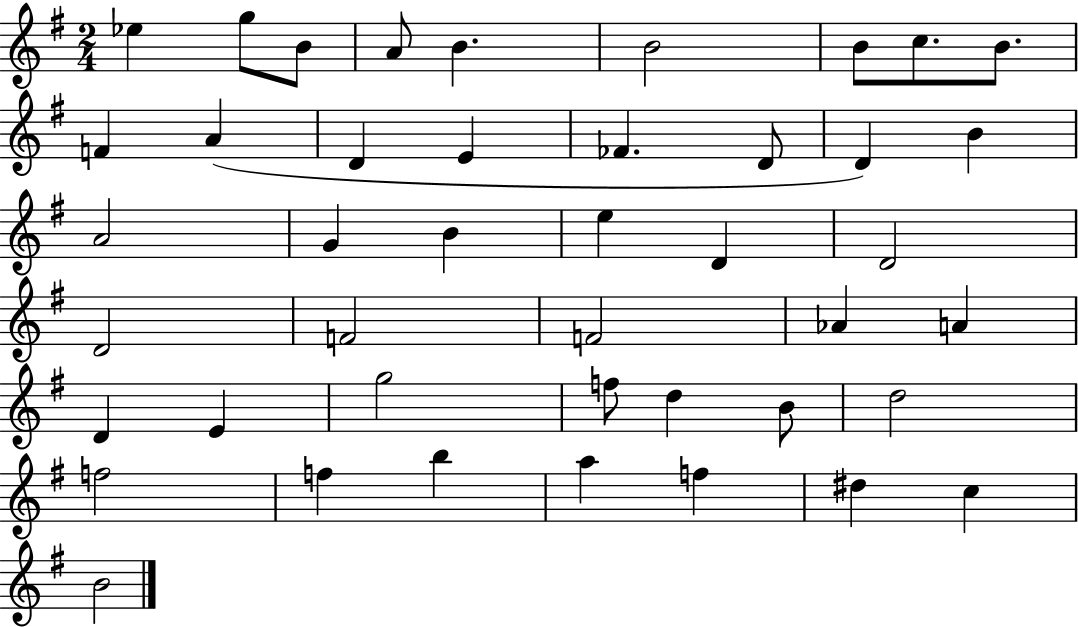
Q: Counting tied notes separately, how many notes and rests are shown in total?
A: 43